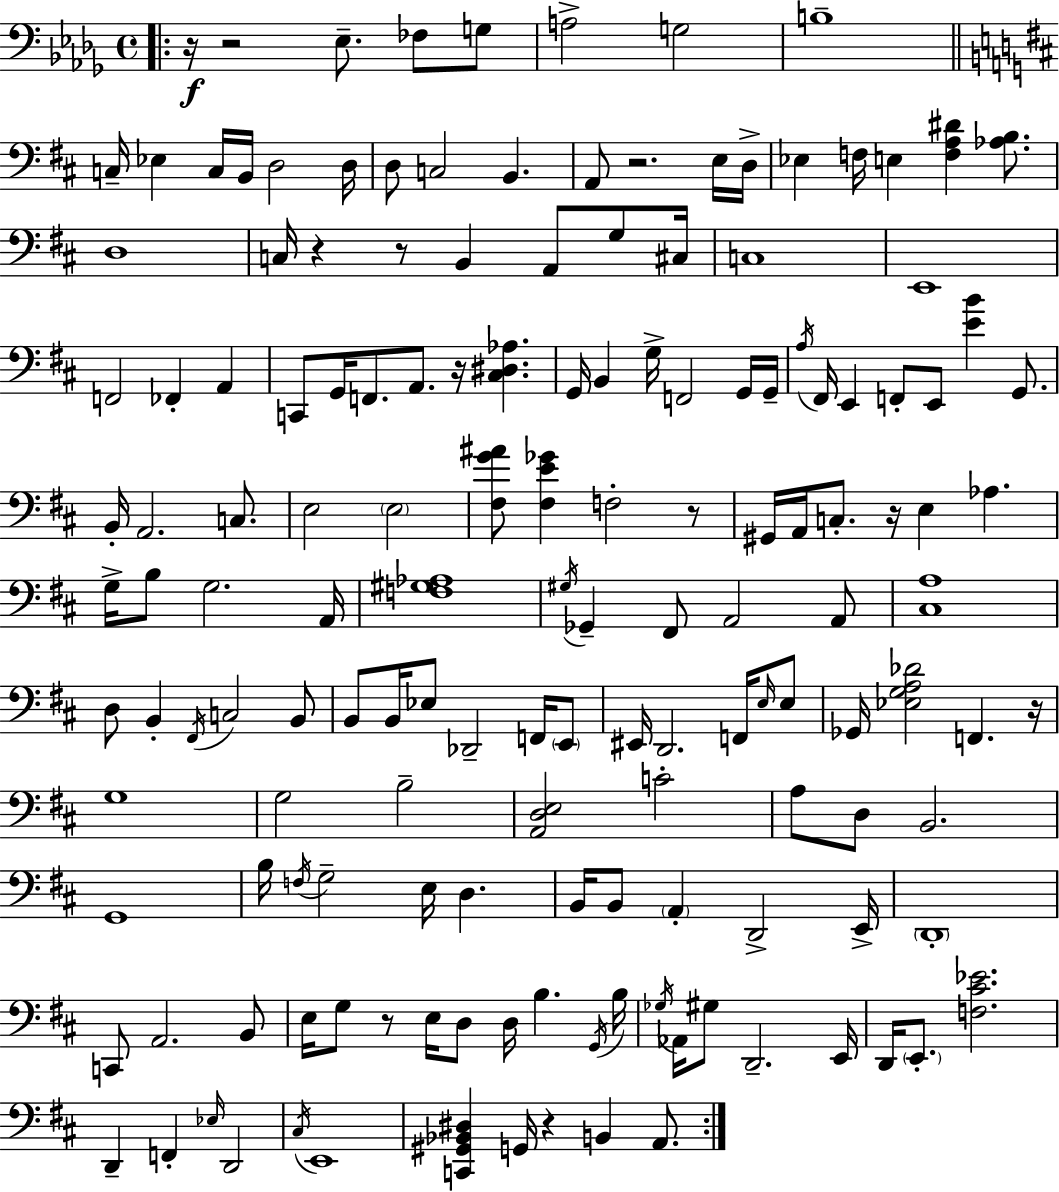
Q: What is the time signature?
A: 4/4